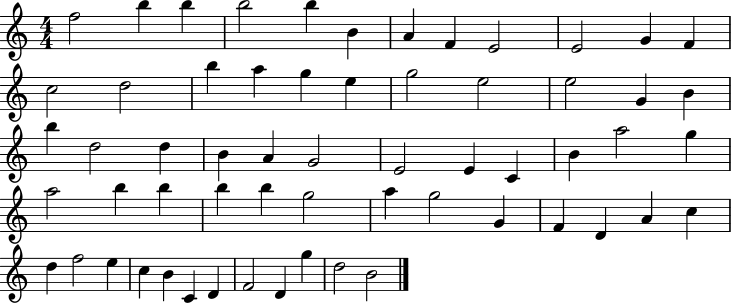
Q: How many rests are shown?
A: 0